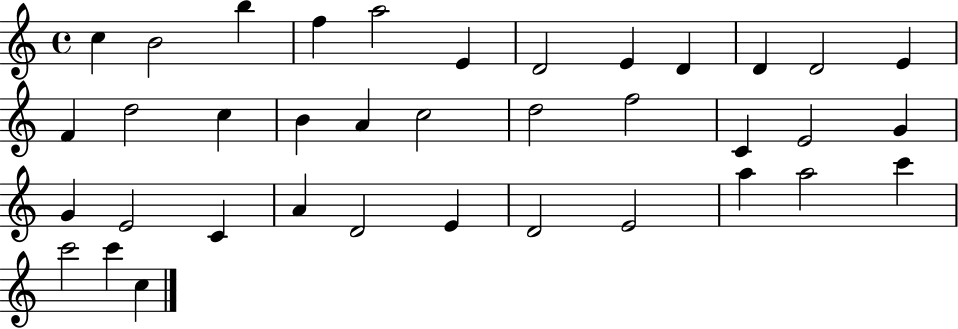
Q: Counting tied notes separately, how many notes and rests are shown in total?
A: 37